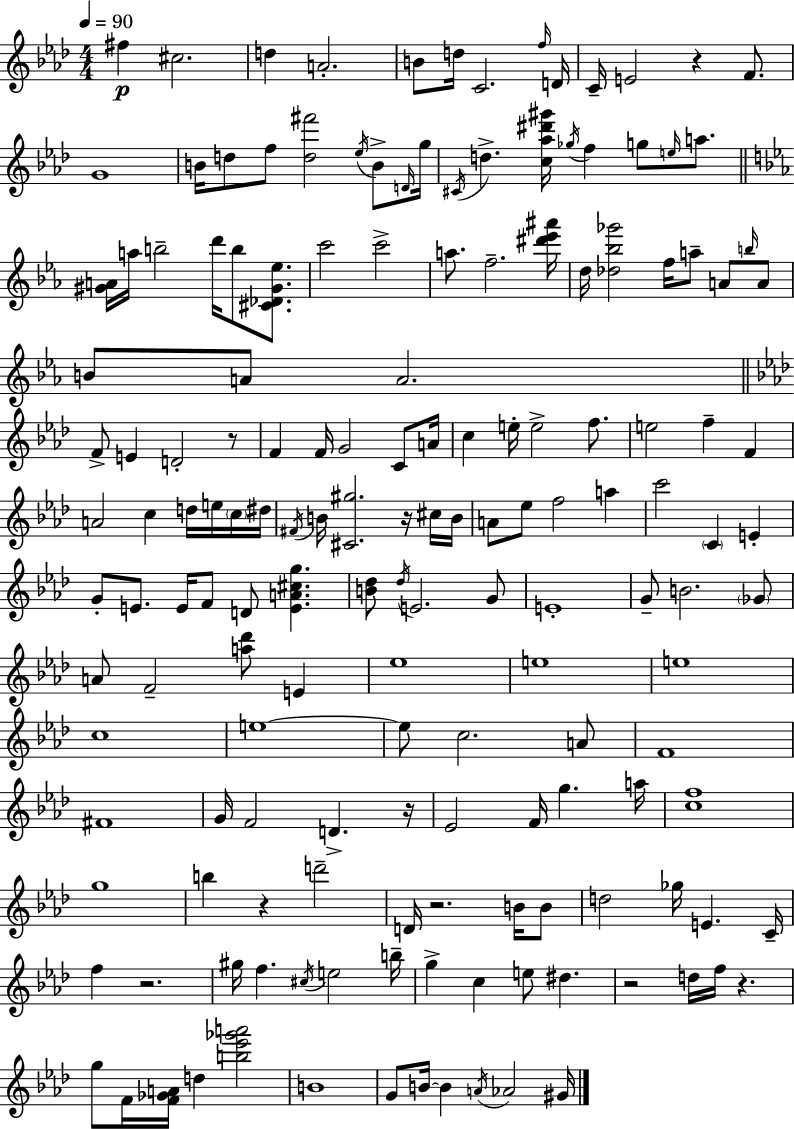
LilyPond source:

{
  \clef treble
  \numericTimeSignature
  \time 4/4
  \key aes \major
  \tempo 4 = 90
  fis''4\p cis''2. | d''4 a'2.-. | b'8 d''16 c'2. \grace { f''16 } d'16 | c'16-- e'2 r4 f'8. | \break g'1 | b'16 d''8 f''8 <d'' fis'''>2 \acciaccatura { ees''16 } b'8-> \grace { d'16 } g''16 | \acciaccatura { cis'16 } d''4.-> <c'' aes'' dis''' gis'''>16 \acciaccatura { ges''16 } f''4 g''8 \grace { e''16 } a''8. | \bar "||" \break \key ees \major <gis' a'>16 a''16 b''2-- d'''16 b''8 <cis' des' gis' ees''>8. | c'''2 c'''2-> | a''8. f''2.-- <dis''' ees''' ais'''>16 | d''16 <des'' bes'' ges'''>2 f''16 a''8-- a'8 \grace { b''16 } a'8 | \break b'8 a'8 a'2. | \bar "||" \break \key f \minor f'8-> e'4 d'2-. r8 | f'4 f'16 g'2 c'8 a'16 | c''4 e''16-. e''2-> f''8. | e''2 f''4-- f'4 | \break a'2 c''4 d''16 e''16 \parenthesize c''16 dis''16 | \acciaccatura { fis'16 } b'16 <cis' gis''>2. r16 cis''16 b'16 | a'8 ees''8 f''2 a''4 | c'''2 \parenthesize c'4 e'4-. | \break g'8-. e'8. e'16 f'8 d'8 <e' a' cis'' g''>4. | <b' des''>8 \acciaccatura { des''16 } e'2. g'8 | e'1-. | g'8-- b'2. \parenthesize ges'8 | \break a'8 f'2-- <a'' des'''>8 e'4 | ees''1 | e''1 | e''1 | \break c''1 | e''1~ | e''8 c''2. a'8 | f'1 | \break fis'1 | g'16 f'2 d'4.-> r16 | ees'2 f'16 g''4. a''16 | <c'' f''>1 | \break g''1 | b''4 r4 d'''2-- | d'16 r2. b'16 b'8 | d''2 ges''16 e'4. c'16-- | \break f''4 r2. | gis''16 f''4. \acciaccatura { cis''16 } e''2 b''16-- | g''4-> c''4 e''8 dis''4. | r2 d''16 f''16 r4. | \break g''8 f'16 <f' ges' a'>16 d''4 <b'' ees''' ges''' a'''>2 | b'1 | g'8 b'16~ b'4 \acciaccatura { a'16 } aes'2 gis'16 | \bar "|."
}